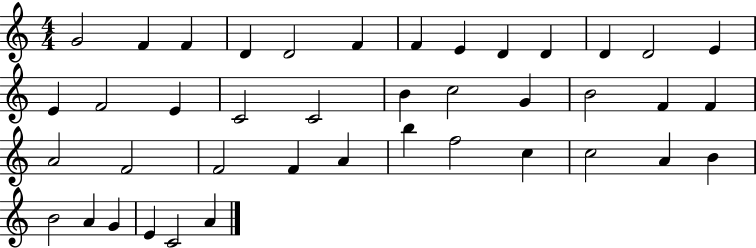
X:1
T:
M:4/4
L:1/8
K:C
G4 F2 F2 | D2 D4 F2 | F2 E2 D2 D2 | D2 D4 E2 |
E2 F4 E2 | C4 C4 | B2 c4 G2 | B4 F2 F2 |
A4 F4 | F4 F2 A2 | b2 f4 c2 | c4 A2 B2 |
B4 A2 G2 | E2 C4 A2 |]